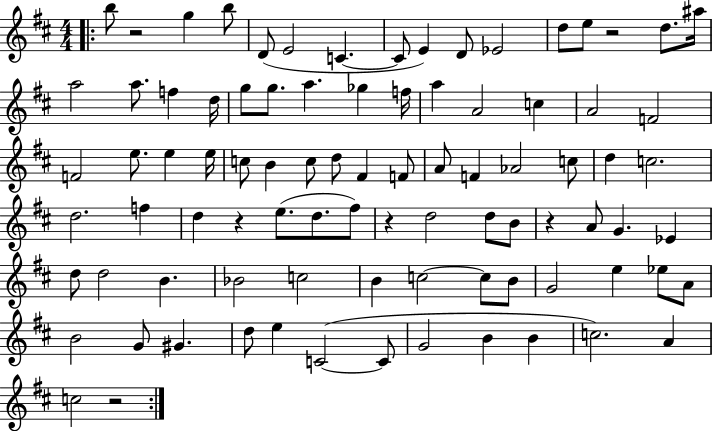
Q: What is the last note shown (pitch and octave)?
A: C5